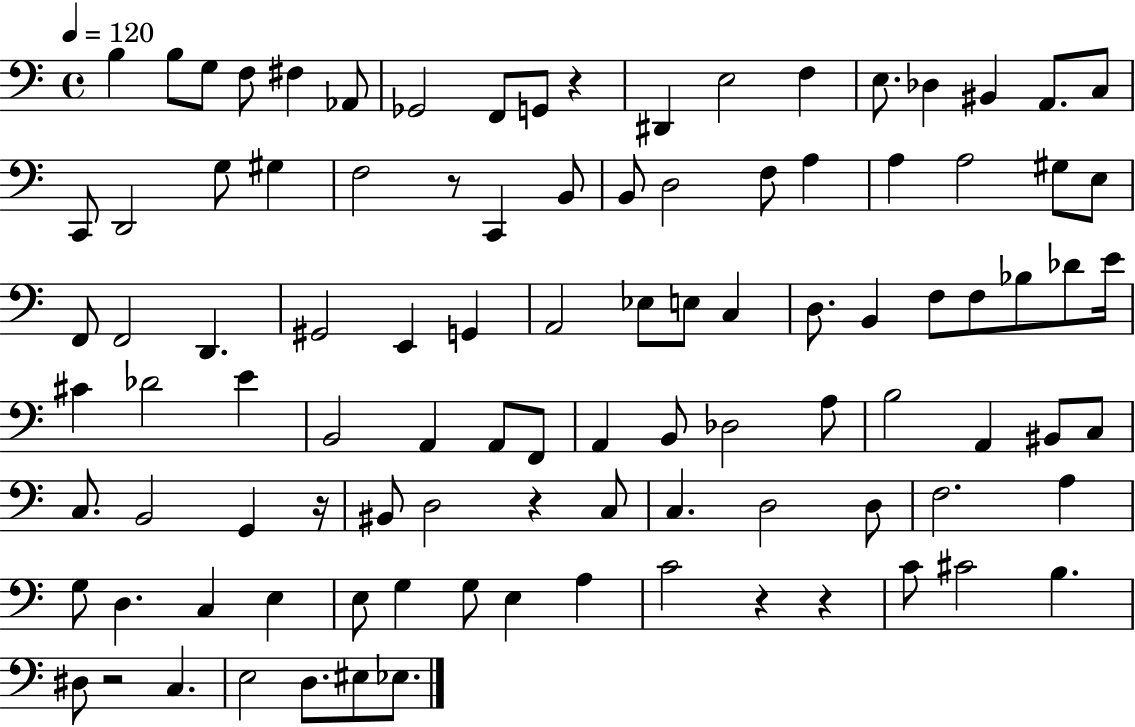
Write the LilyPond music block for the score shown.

{
  \clef bass
  \time 4/4
  \defaultTimeSignature
  \key c \major
  \tempo 4 = 120
  b4 b8 g8 f8 fis4 aes,8 | ges,2 f,8 g,8 r4 | dis,4 e2 f4 | e8. des4 bis,4 a,8. c8 | \break c,8 d,2 g8 gis4 | f2 r8 c,4 b,8 | b,8 d2 f8 a4 | a4 a2 gis8 e8 | \break f,8 f,2 d,4. | gis,2 e,4 g,4 | a,2 ees8 e8 c4 | d8. b,4 f8 f8 bes8 des'8 e'16 | \break cis'4 des'2 e'4 | b,2 a,4 a,8 f,8 | a,4 b,8 des2 a8 | b2 a,4 bis,8 c8 | \break c8. b,2 g,4 r16 | bis,8 d2 r4 c8 | c4. d2 d8 | f2. a4 | \break g8 d4. c4 e4 | e8 g4 g8 e4 a4 | c'2 r4 r4 | c'8 cis'2 b4. | \break dis8 r2 c4. | e2 d8. eis8 ees8. | \bar "|."
}